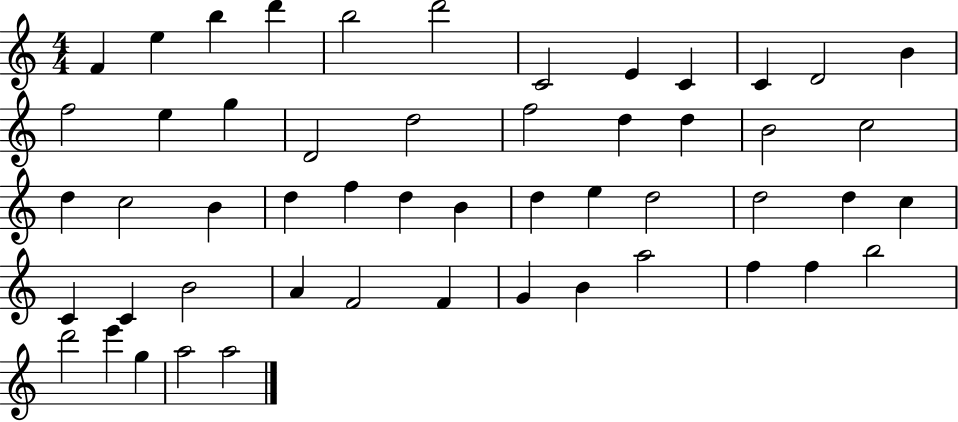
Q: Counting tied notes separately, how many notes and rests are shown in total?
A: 52